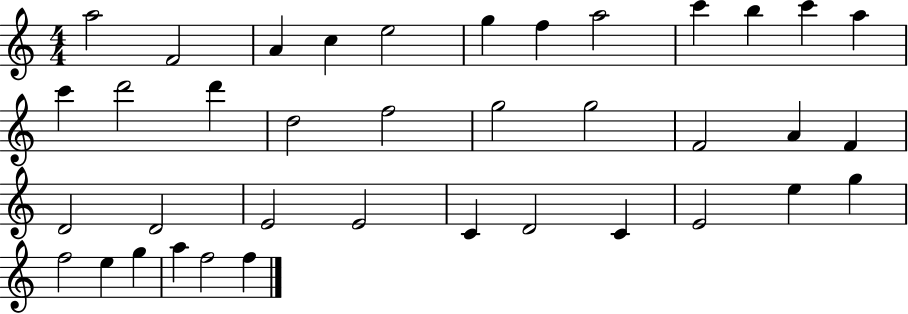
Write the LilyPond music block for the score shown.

{
  \clef treble
  \numericTimeSignature
  \time 4/4
  \key c \major
  a''2 f'2 | a'4 c''4 e''2 | g''4 f''4 a''2 | c'''4 b''4 c'''4 a''4 | \break c'''4 d'''2 d'''4 | d''2 f''2 | g''2 g''2 | f'2 a'4 f'4 | \break d'2 d'2 | e'2 e'2 | c'4 d'2 c'4 | e'2 e''4 g''4 | \break f''2 e''4 g''4 | a''4 f''2 f''4 | \bar "|."
}